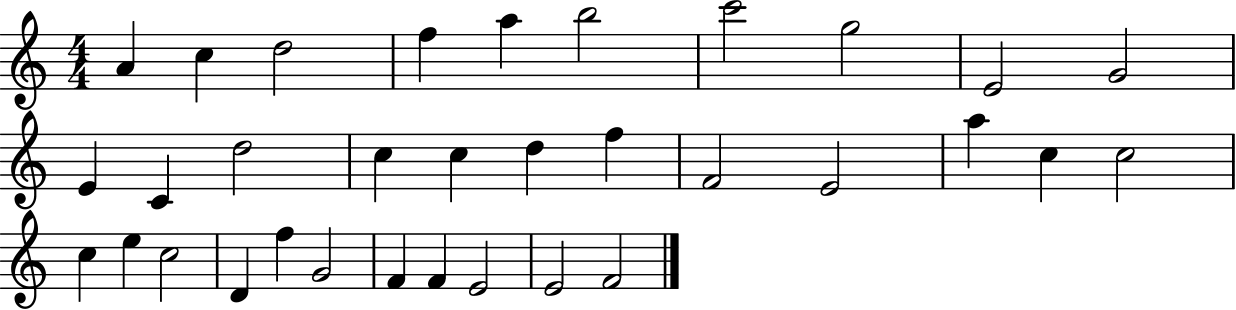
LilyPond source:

{
  \clef treble
  \numericTimeSignature
  \time 4/4
  \key c \major
  a'4 c''4 d''2 | f''4 a''4 b''2 | c'''2 g''2 | e'2 g'2 | \break e'4 c'4 d''2 | c''4 c''4 d''4 f''4 | f'2 e'2 | a''4 c''4 c''2 | \break c''4 e''4 c''2 | d'4 f''4 g'2 | f'4 f'4 e'2 | e'2 f'2 | \break \bar "|."
}